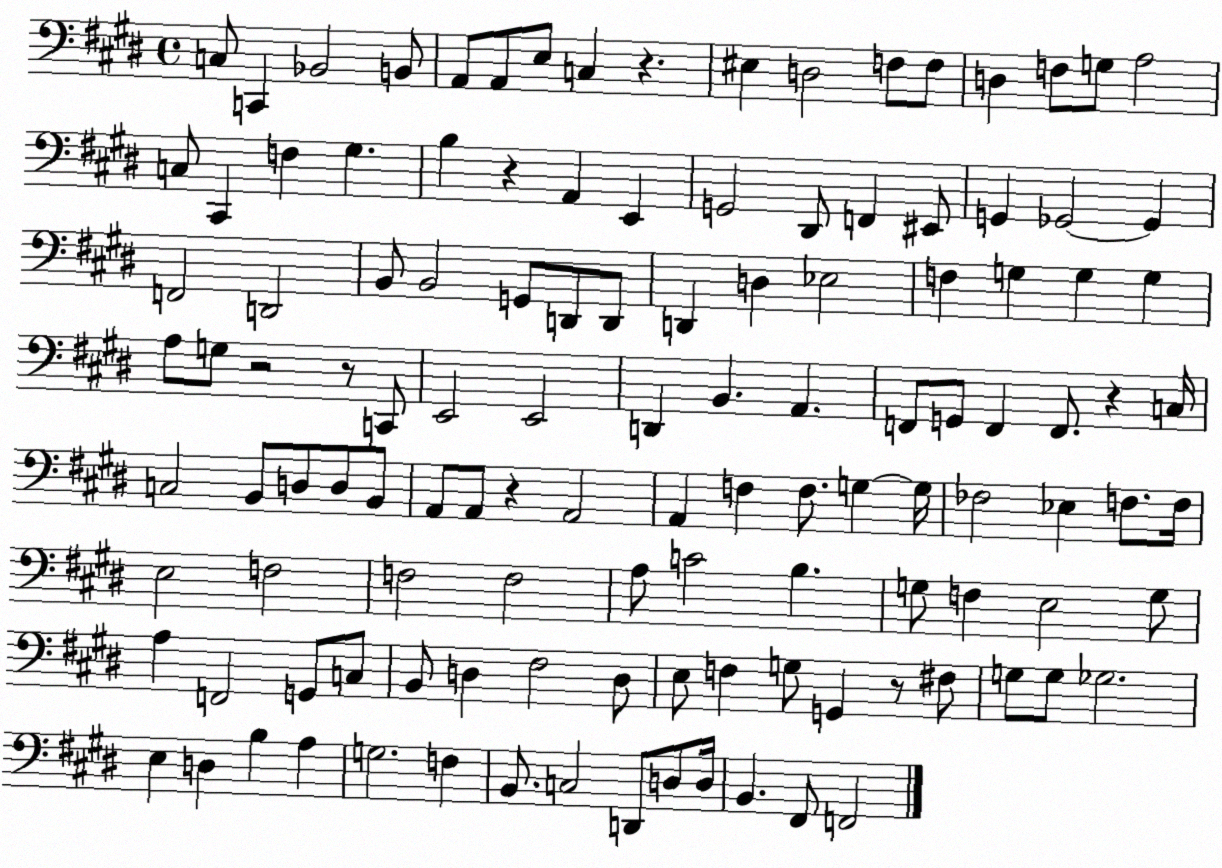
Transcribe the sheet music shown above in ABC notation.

X:1
T:
M:C
L:1/8
K:E clef=bass
=C, =C,,2 _B,,4 =B,, | A,, A,, E, =C,2 z3 | ^E,2 =D,4 =F, =F, | =D,2 =F, =G, A,4 |
=C, ^C,,2 =F,2 G,3 | B,2 z2 A,,2 E,,2 | =G,,4 D,, =F,,2 ^E,, | =G,,2 _G,,4- _G,,2 |
=F,,4 =D,,4 | B,, B,,4 =G,, =D,, =D,, | =D,,2 =D,2 _E,4 | =F,2 =G,2 =G,2 =G,2 |
A, =G, z4 z =C,, | E,,4 E,,4 | =D,,2 B,,3 A,,3 | =F,, =G,, =F,,2 =F,,3/2 z2 =C,/2 |
=C,4 B,, =D, =D, B,, | A,, A,, z2 A,,4 | A,,2 =F,2 =F,3/2 =G,2- =G,/2 | _F,4 _E,2 =F,3/2 =F,/2 |
E,4 =F,4 | =F,4 =F,4 | A, =C4 B,3 | =G, =F,2 E,4 =G, |
A,2 =F,,4 =G,, =C, | B,, =D,2 F,4 =D, | E, =F,2 =G, =G,,2 z ^F, | =G, =G, _G,6 |
E,2 =D,2 B,2 A,2 | =G,6 =F,2 | B,,3/2 =C,4 =D,, =D, =D,/2 | B,,3 F,, =F,,4 |]